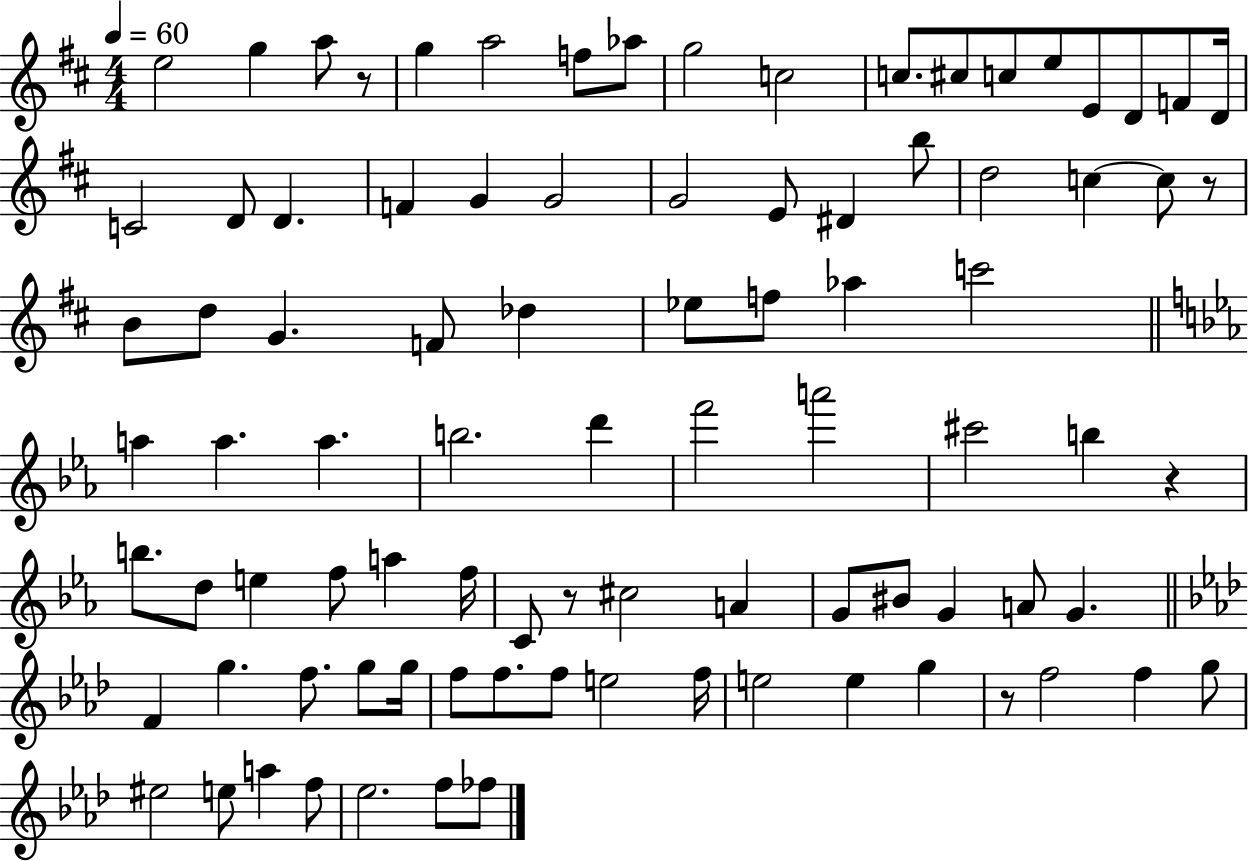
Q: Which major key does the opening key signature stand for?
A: D major